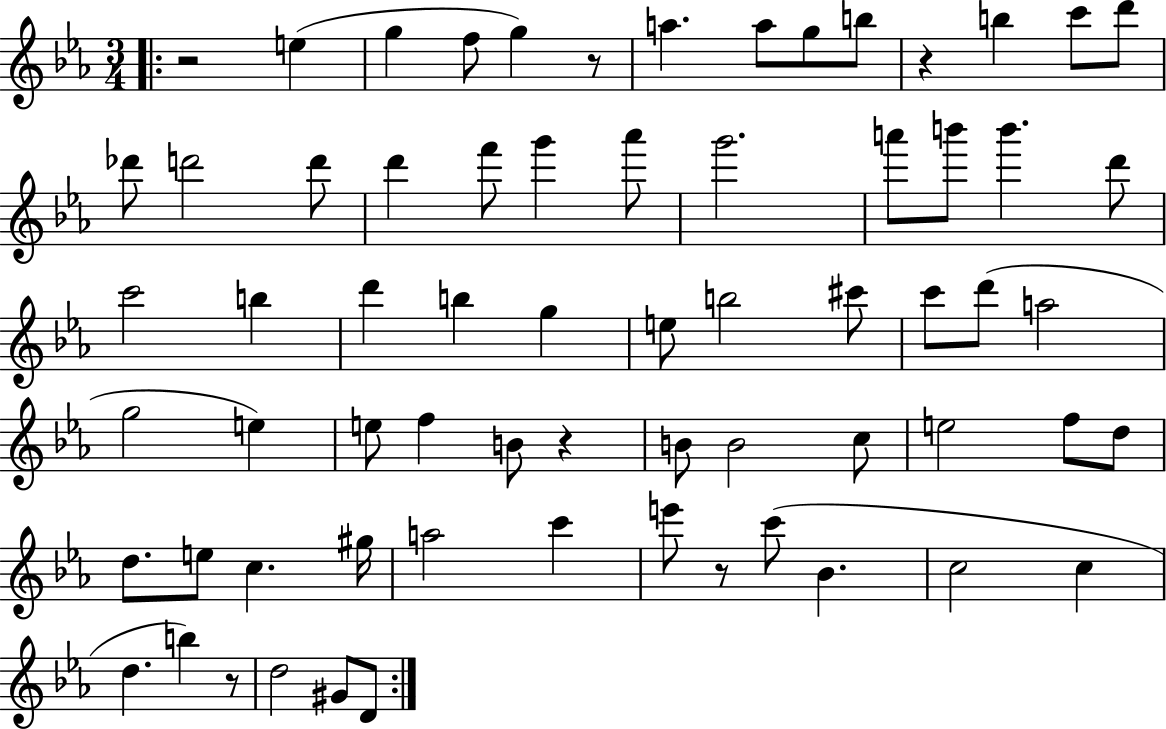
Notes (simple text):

R/h E5/q G5/q F5/e G5/q R/e A5/q. A5/e G5/e B5/e R/q B5/q C6/e D6/e Db6/e D6/h D6/e D6/q F6/e G6/q Ab6/e G6/h. A6/e B6/e B6/q. D6/e C6/h B5/q D6/q B5/q G5/q E5/e B5/h C#6/e C6/e D6/e A5/h G5/h E5/q E5/e F5/q B4/e R/q B4/e B4/h C5/e E5/h F5/e D5/e D5/e. E5/e C5/q. G#5/s A5/h C6/q E6/e R/e C6/e Bb4/q. C5/h C5/q D5/q. B5/q R/e D5/h G#4/e D4/e